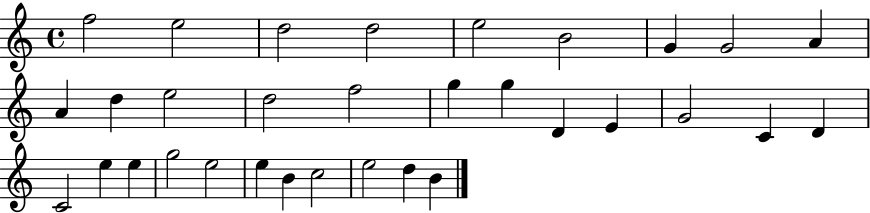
{
  \clef treble
  \time 4/4
  \defaultTimeSignature
  \key c \major
  f''2 e''2 | d''2 d''2 | e''2 b'2 | g'4 g'2 a'4 | \break a'4 d''4 e''2 | d''2 f''2 | g''4 g''4 d'4 e'4 | g'2 c'4 d'4 | \break c'2 e''4 e''4 | g''2 e''2 | e''4 b'4 c''2 | e''2 d''4 b'4 | \break \bar "|."
}